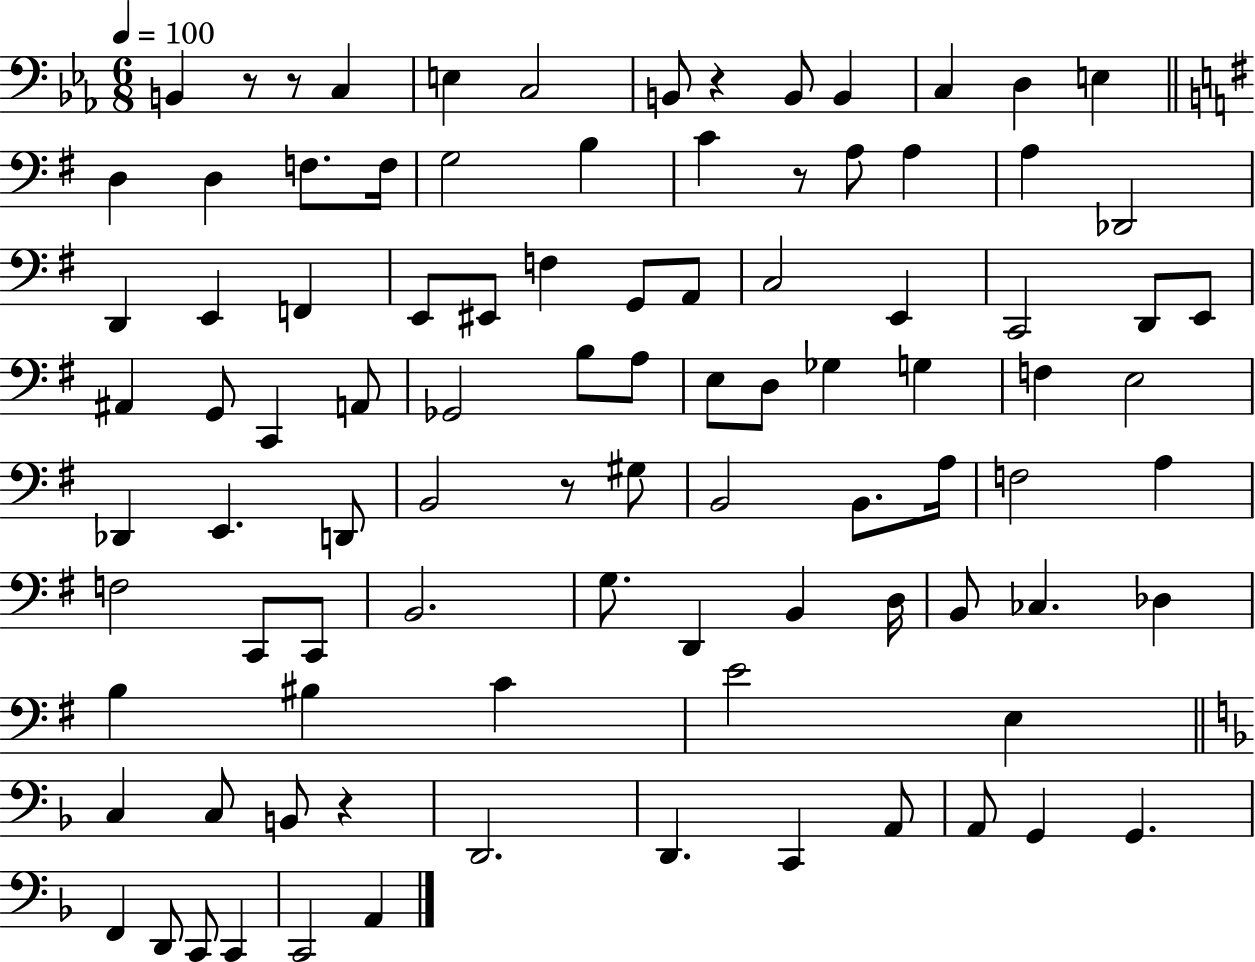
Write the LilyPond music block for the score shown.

{
  \clef bass
  \numericTimeSignature
  \time 6/8
  \key ees \major
  \tempo 4 = 100
  b,4 r8 r8 c4 | e4 c2 | b,8 r4 b,8 b,4 | c4 d4 e4 | \break \bar "||" \break \key e \minor d4 d4 f8. f16 | g2 b4 | c'4 r8 a8 a4 | a4 des,2 | \break d,4 e,4 f,4 | e,8 eis,8 f4 g,8 a,8 | c2 e,4 | c,2 d,8 e,8 | \break ais,4 g,8 c,4 a,8 | ges,2 b8 a8 | e8 d8 ges4 g4 | f4 e2 | \break des,4 e,4. d,8 | b,2 r8 gis8 | b,2 b,8. a16 | f2 a4 | \break f2 c,8 c,8 | b,2. | g8. d,4 b,4 d16 | b,8 ces4. des4 | \break b4 bis4 c'4 | e'2 e4 | \bar "||" \break \key f \major c4 c8 b,8 r4 | d,2. | d,4. c,4 a,8 | a,8 g,4 g,4. | \break f,4 d,8 c,8 c,4 | c,2 a,4 | \bar "|."
}